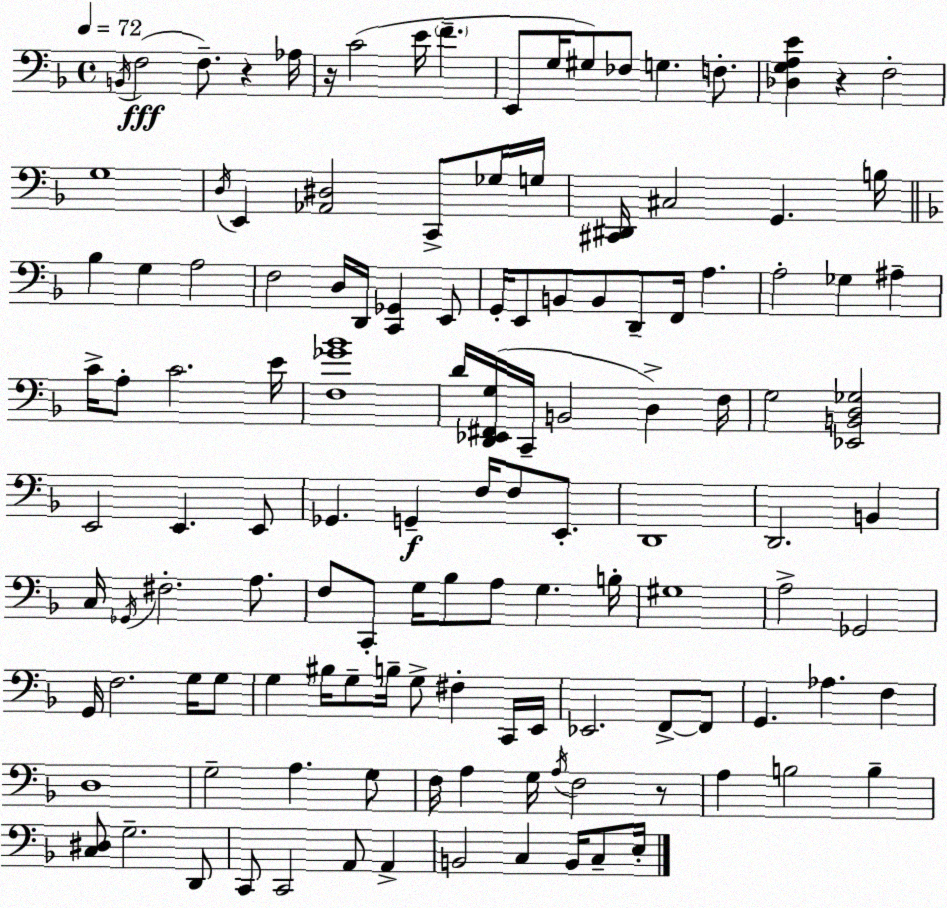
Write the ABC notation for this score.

X:1
T:
M:C
L:1/8
Q:1/4=72
K:F clef=bass
{/=B,,/2} (!fff!F,4 !tenuto!F,3/2) z2 _A,/2 | z/2 (C4 E/2 !tenuto!F3 | E,, G,/2 ^G,) _F, =G,3 .=F,3/2 | [_D,G,A,E]2 z2 .F,4 |
G,8 | {/D,/2} E,,2 [_A,,^D,]4 !accent!C,, _G,/2 =G,/2 | [^C,,^D,,]/2 ^C,4 G,,3 =B,/2 ||
K:F clef=bass
B,2 G,2 A,4 | F,4 D,/2 D,,/2 [C,,_G,,]2 E,, | .G,,/2 E,, =B,, =B,, !tenuto!D,, F,,/2 A,3 | .A,4 _G,2 !tenuto!^A,2 |
!accent!C/2 .A, C6 E/2 | [F,_GB]8 | D/2 ([D,,_E,,^F,,G,]/2 !tenuto!C,,/2 =B,,4 !accent!D,2) =F,/2 | G,4 [_E,,=B,,D,_G,]4 |
E,,4 E,,3 E,, | _G,,3 !f!!tenuto!=G,,2 F,/2 F, .E,,3/2 | D,,8 | D,,6 =B,,2 |
C,/2 {/_G,,/2} .^F,6 A,3/2 | F, .C,, G,/2 B, A, G,3 .=B,/2 | ^G,8 | !accent!A,4 _G,,4 |
G,,/2 F,6 G,/2 G, | G,2 ^B,/2 !tenuto!G, !tenuto!=B,/2 !accent!G, .^F,2 C,,/2 E,,/2 | _E,,6 !accent!F,,- F,, | G,,3 _A,3 F,2 |
D,8 | !tenuto!G,4 A,3 G, | F,/2 A,2 G,/2 {/A,/2} F,4 z | A,2 =B,4 !tenuto!=B,2 |
[C,^D,] !tenuto!G,6 =D,, | C,, C,,4 A,, !accent!A,,2 | =B,,4 C,2 =B,,/2 !tenuto!C, .E,/2 |]